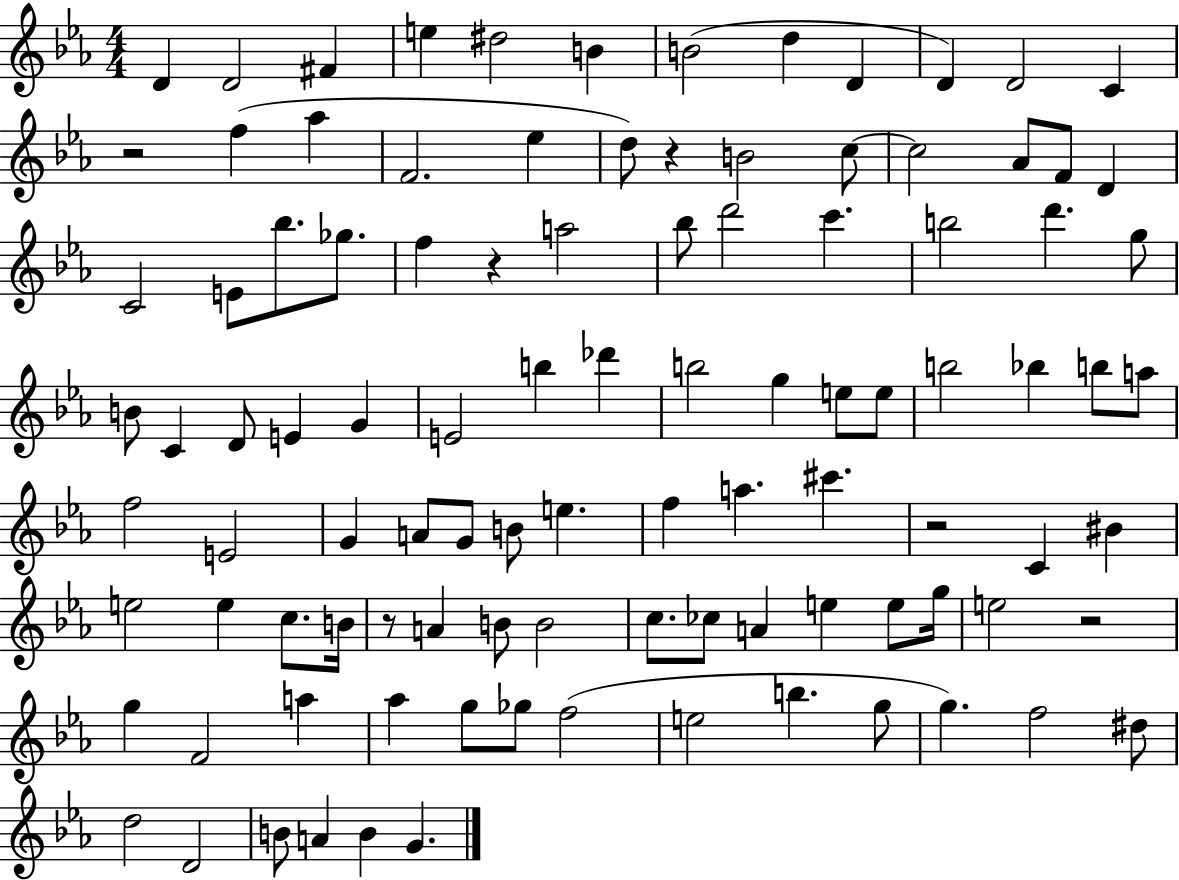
{
  \clef treble
  \numericTimeSignature
  \time 4/4
  \key ees \major
  d'4 d'2 fis'4 | e''4 dis''2 b'4 | b'2( d''4 d'4 | d'4) d'2 c'4 | \break r2 f''4( aes''4 | f'2. ees''4 | d''8) r4 b'2 c''8~ | c''2 aes'8 f'8 d'4 | \break c'2 e'8 bes''8. ges''8. | f''4 r4 a''2 | bes''8 d'''2 c'''4. | b''2 d'''4. g''8 | \break b'8 c'4 d'8 e'4 g'4 | e'2 b''4 des'''4 | b''2 g''4 e''8 e''8 | b''2 bes''4 b''8 a''8 | \break f''2 e'2 | g'4 a'8 g'8 b'8 e''4. | f''4 a''4. cis'''4. | r2 c'4 bis'4 | \break e''2 e''4 c''8. b'16 | r8 a'4 b'8 b'2 | c''8. ces''8 a'4 e''4 e''8 g''16 | e''2 r2 | \break g''4 f'2 a''4 | aes''4 g''8 ges''8 f''2( | e''2 b''4. g''8 | g''4.) f''2 dis''8 | \break d''2 d'2 | b'8 a'4 b'4 g'4. | \bar "|."
}